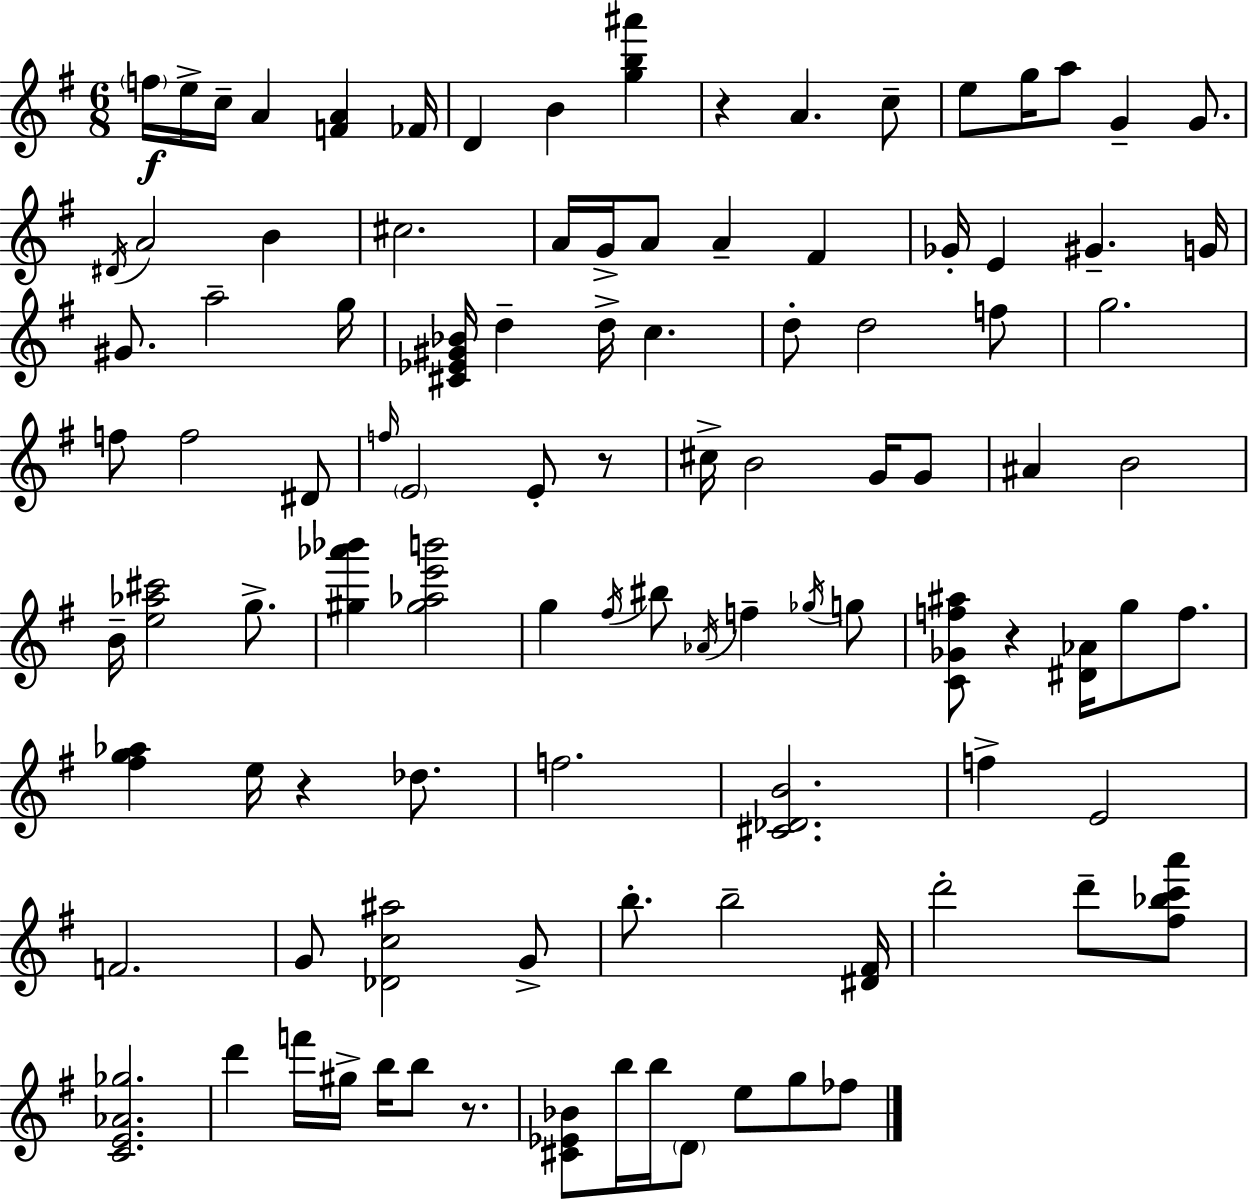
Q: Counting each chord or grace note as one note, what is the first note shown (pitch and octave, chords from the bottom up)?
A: F5